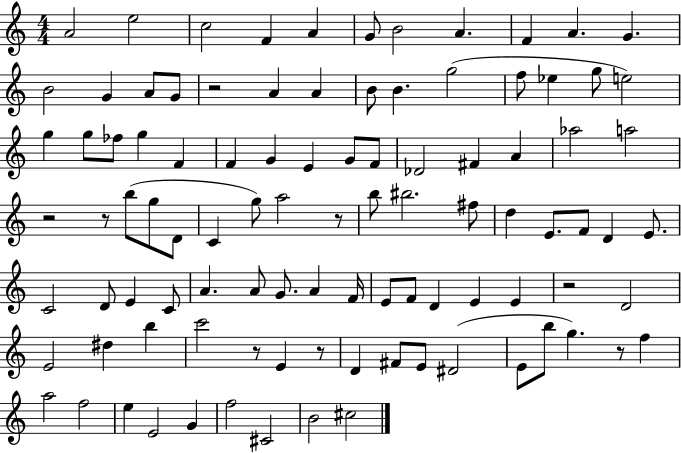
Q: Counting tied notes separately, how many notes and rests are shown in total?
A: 98